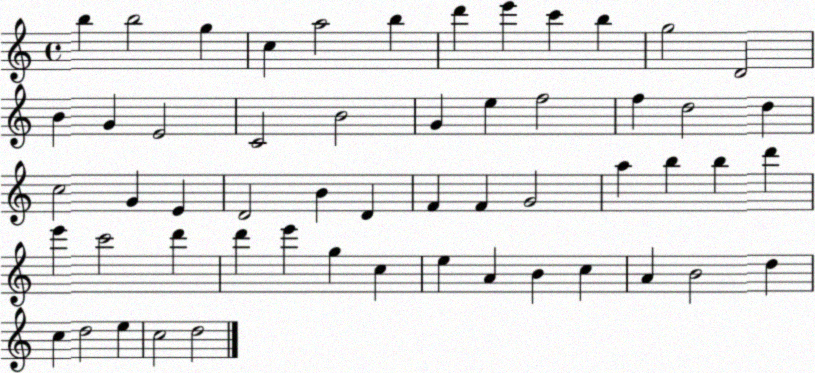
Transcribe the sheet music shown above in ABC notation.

X:1
T:
M:C
L:1/8
K:C
b2 b4 g2 | c2 a4 b2 | d'2 e'2 c'2 b2 | g4 D4 |
B2 G2 E4 | C4 B4 | G2 e2 f4 | f2 d4 d2 |
c4 G2 E2 | D4 B2 D2 | F2 F2 G4 | a2 b2 b2 d'2 |
e'2 c'4 d'2 | d'2 e'2 g2 c2 | e2 A2 B2 c2 | A2 B4 d2 |
c2 d4 e2 | c4 d4 |]